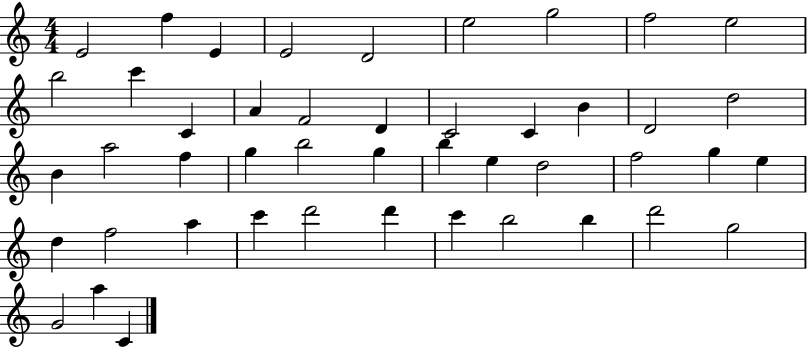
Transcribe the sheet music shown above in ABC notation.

X:1
T:
M:4/4
L:1/8
K:C
E4 f2 E2 | E4 D4 | e4 g4 | f4 e4 |
b4 c'2 C2 | A2 F4 D2 | C4 C2 B2 | D4 d4 |
B2 a4 f2 | g2 b4 g2 | b2 e2 d4 | f4 g2 e2 |
d2 f4 a2 | c'2 d'4 d'2 | c'2 b4 b2 | d'4 g4 |
G4 a2 C2 |]